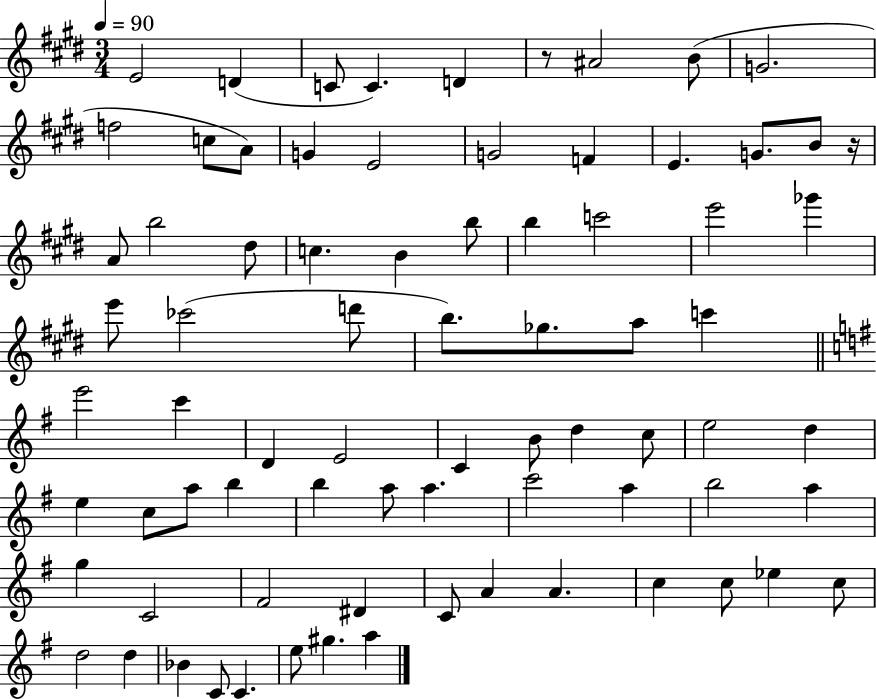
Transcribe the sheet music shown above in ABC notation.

X:1
T:
M:3/4
L:1/8
Q:1/4=90
K:E
E4 (=D2 | =C =C3) =D2 | z ^A4 (B | =G6 |
=f4 =c A) | =G2 E4 | =G4 =F2 | E3 =G3/2 B z/2 |
A b4 d | =c3 B2 b | b2 =c'4 | e'4 _g'2 |
e' (_c'4 =d' | b3/2) _g3/2 a =c'2 ||
K:G
e'4 c'2 | D2 E4 | C2 B d2 c | e4 d2 |
e2 c a b2 | b2 a a3 | c'4 a2 | b4 a2 |
g2 C4 | F4 ^D2 | C A2 A3 | c2 c _e2 c |
d4 d2 | _B2 C C3 | e ^g3 a2 |]